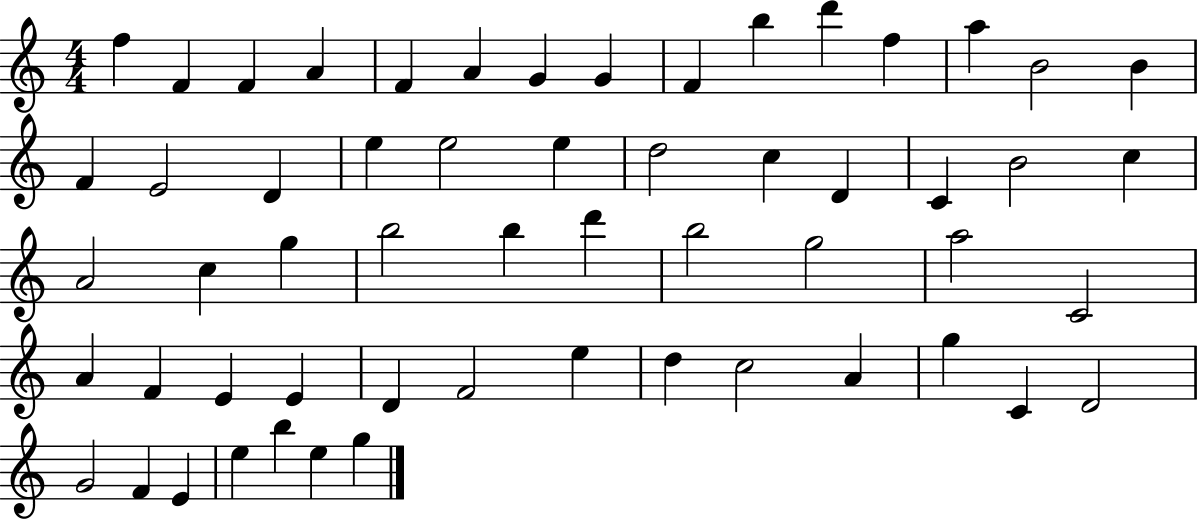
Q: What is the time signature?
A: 4/4